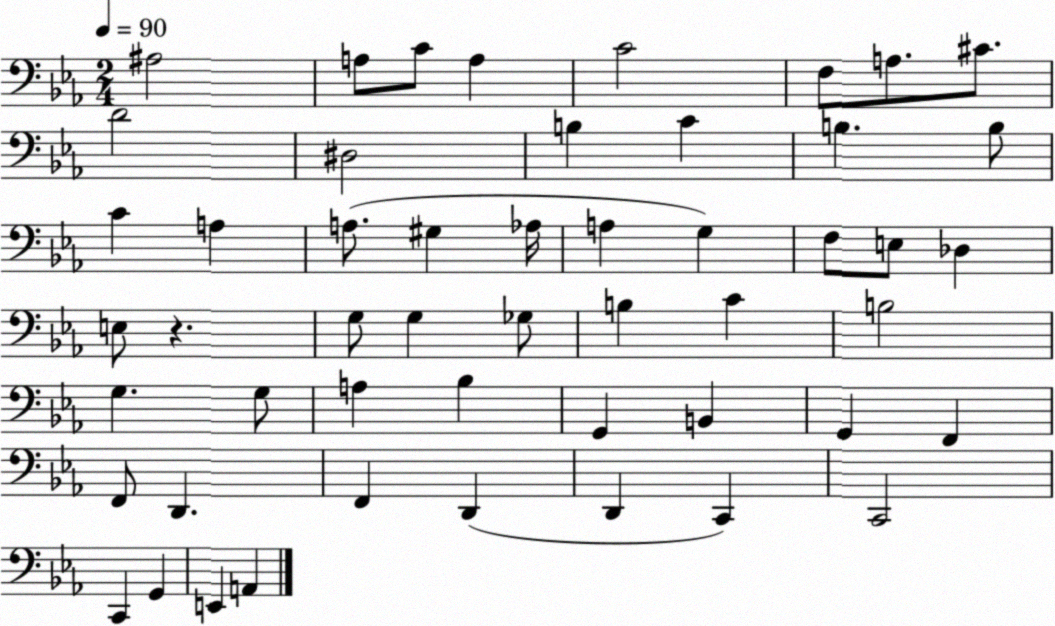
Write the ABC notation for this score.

X:1
T:
M:2/4
L:1/8
Q:1/4=90
K:Eb clef=bass
^A,4 | =A, C =A,2 | C4 | F, =A,3/2 ^C3/2 |
D4 | ^D,4 | =B,2 C2 | =B,3 =B, |
C2 =A,2 | (=A,3/2 ^G,2 _A,/2 | =A,2 G,2) | F, =E, _D,2 |
=E, z3 | G, G,2 _G, | =B,2 C2 | =B,4 |
G,3 G, | =A,2 B,2 | G,,2 =B,,2 | G,,2 F,,2 |
F,, D,,3 | F,,2 (D,,2 | D,,2 C,,2) | C,,4 |
C,,2 G,,2 | =E,,2 =A,,2 |]